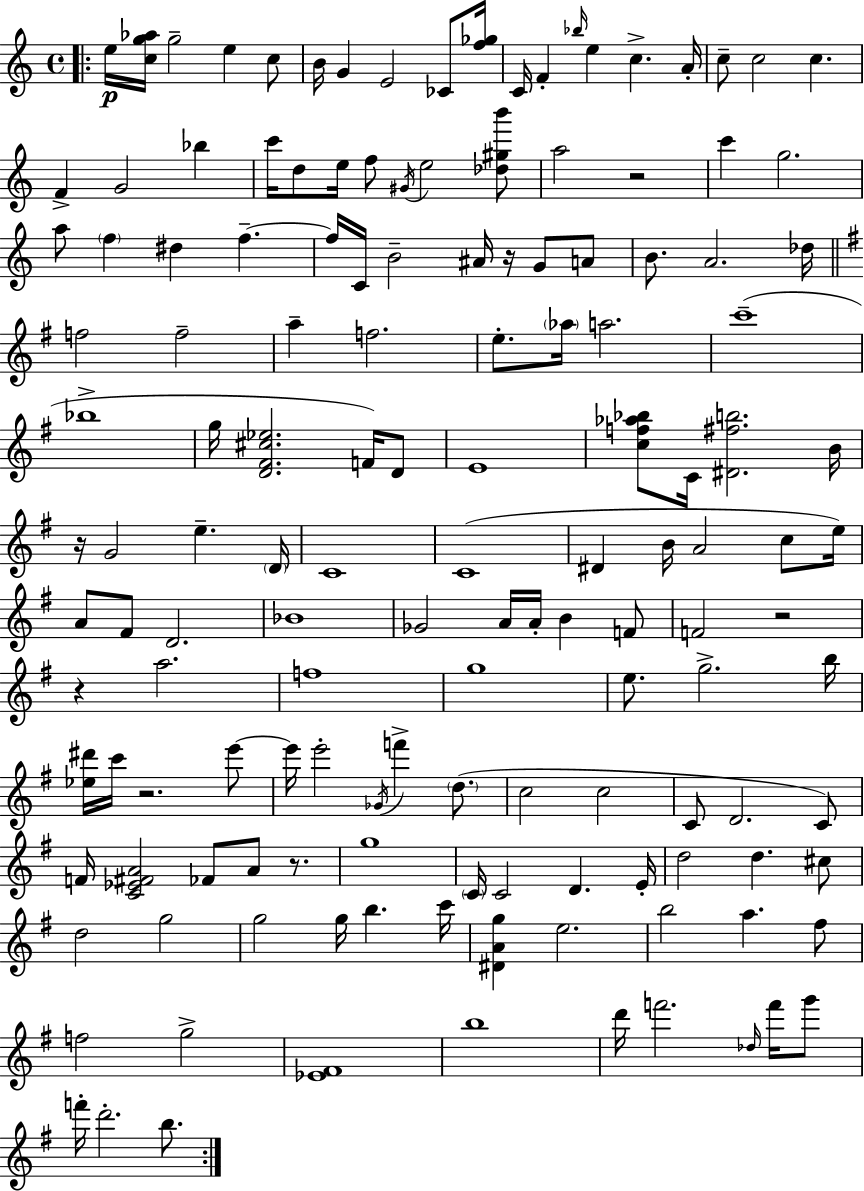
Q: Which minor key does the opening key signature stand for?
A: A minor